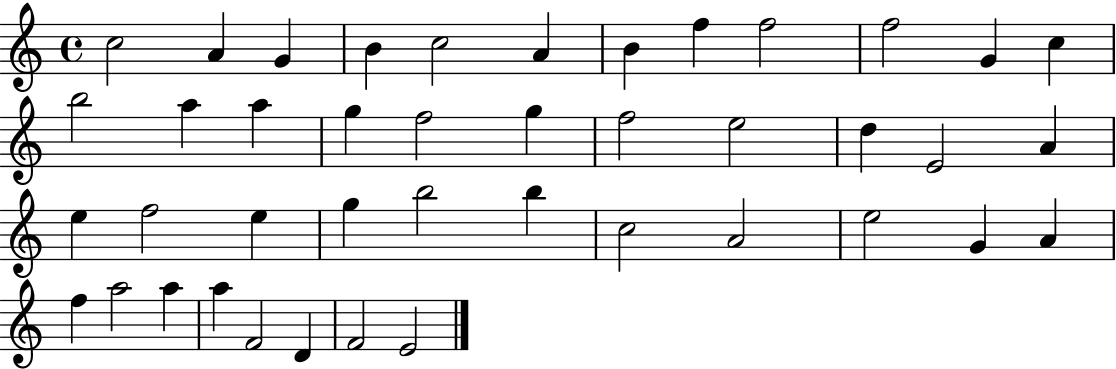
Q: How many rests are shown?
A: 0